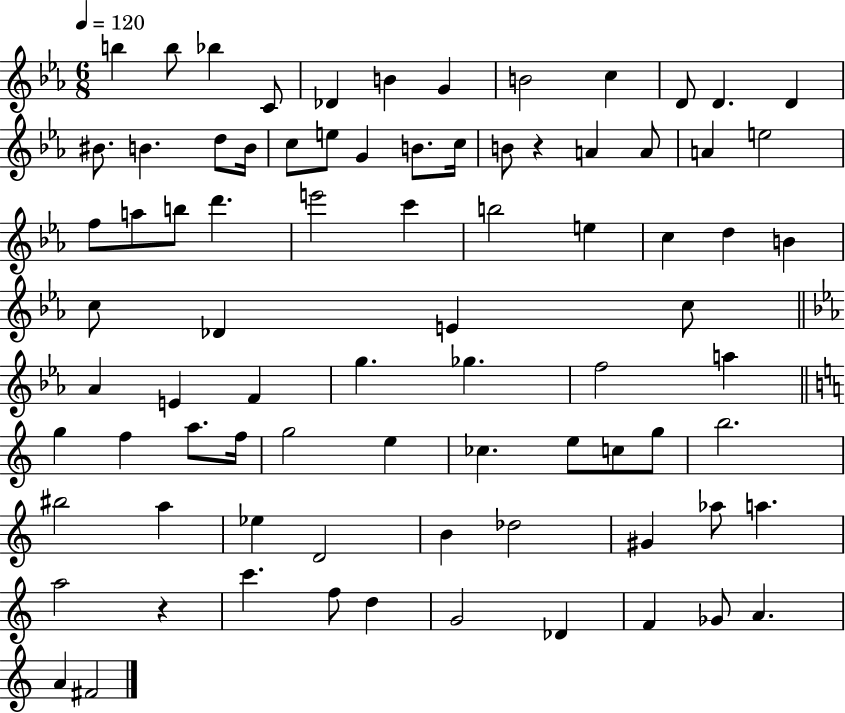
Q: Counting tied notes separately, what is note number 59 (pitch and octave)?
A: B5